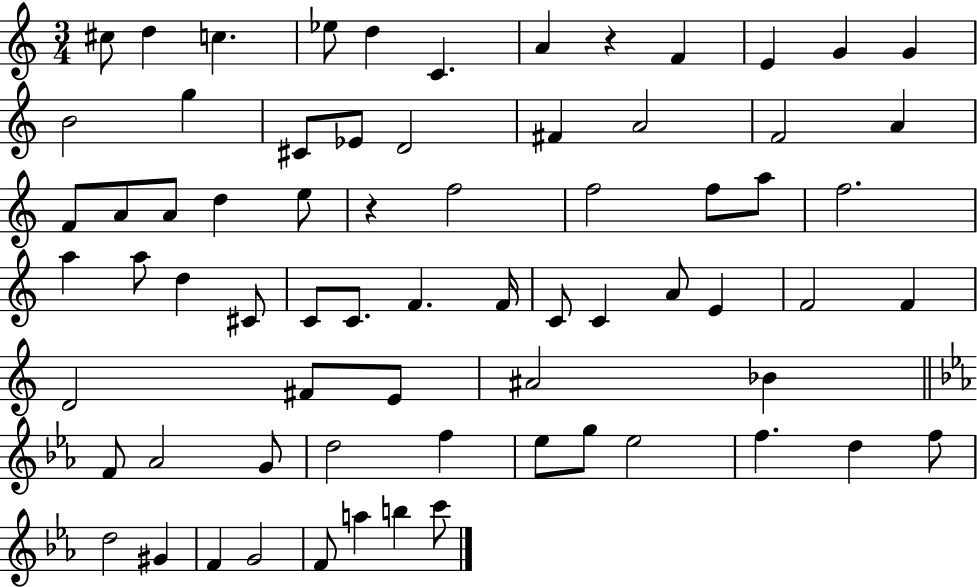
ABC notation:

X:1
T:
M:3/4
L:1/8
K:C
^c d2 =c3 | _e d2 C3 | A2 z2 F2 | E2 G2 G2 |
B4 g2 | ^C _E D4 | ^F2 A4 | F4 A2 |
F A A d2 e | z2 f4 | f4 f a | f6 |
a2 a d2 ^C | C C3/2 F3 F/2 | C C2 A E2 | F4 F2 |
D4 ^F E | ^A4 _B2 ||
K:Cm
F A4 G | d4 f2 | e g e4 | f3 d2 f |
d4 ^G2 | F2 G4 | F =a2 =b2 c' |]